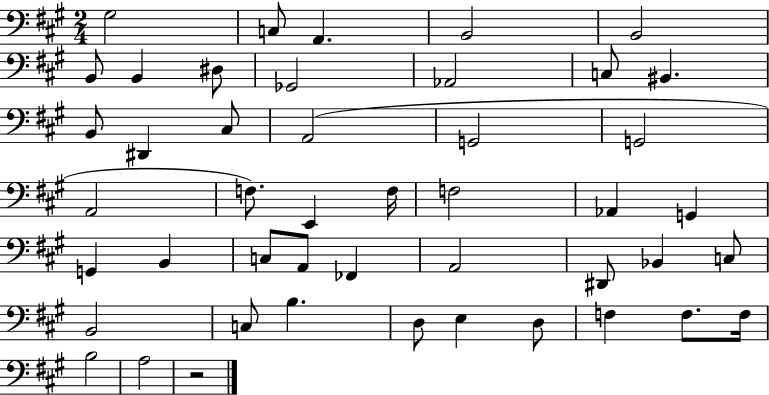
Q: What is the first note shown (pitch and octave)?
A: G#3